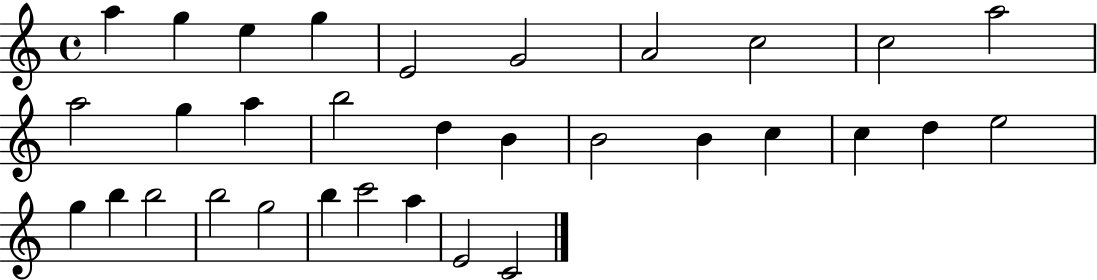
{
  \clef treble
  \time 4/4
  \defaultTimeSignature
  \key c \major
  a''4 g''4 e''4 g''4 | e'2 g'2 | a'2 c''2 | c''2 a''2 | \break a''2 g''4 a''4 | b''2 d''4 b'4 | b'2 b'4 c''4 | c''4 d''4 e''2 | \break g''4 b''4 b''2 | b''2 g''2 | b''4 c'''2 a''4 | e'2 c'2 | \break \bar "|."
}